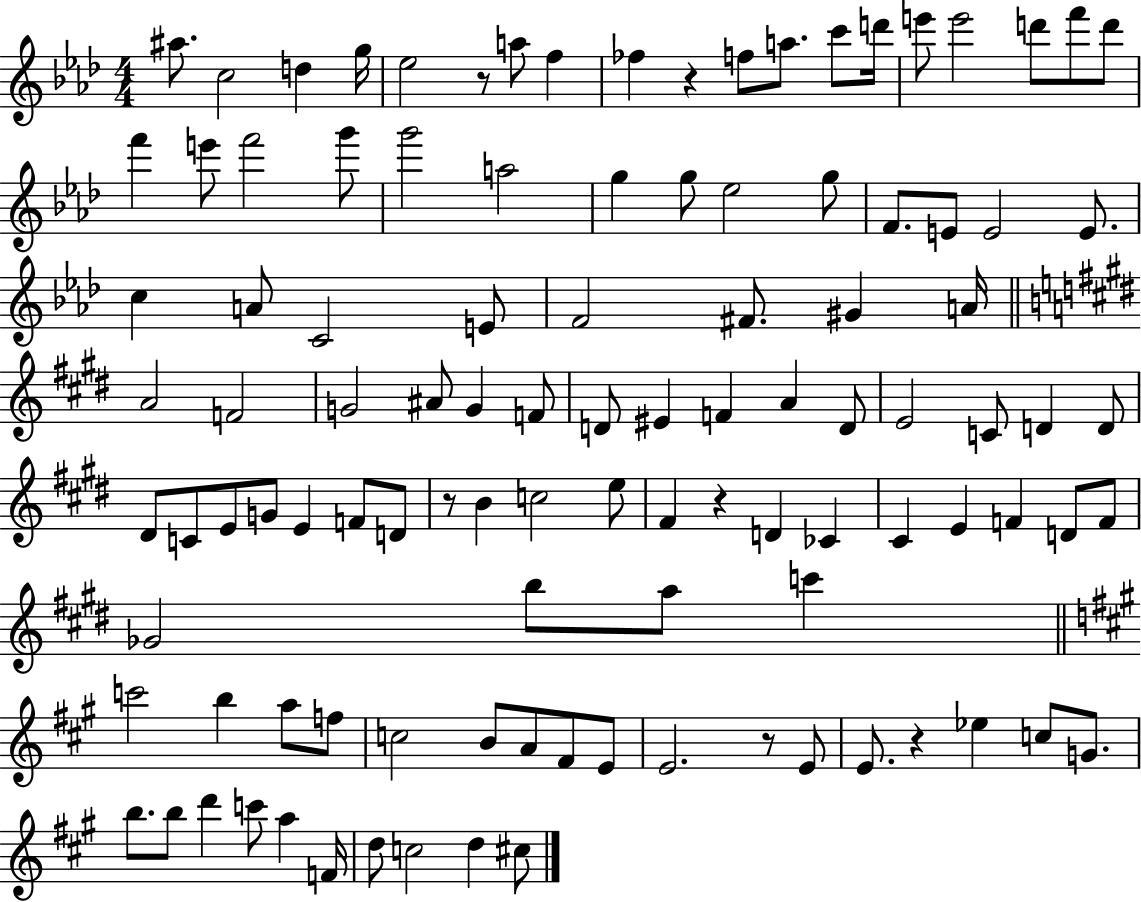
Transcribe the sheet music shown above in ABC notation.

X:1
T:
M:4/4
L:1/8
K:Ab
^a3/2 c4 =d2 g/2 | e4 z =a f2 | _f2 z2 =f =a3/2 c' =d'/2 | =e' =e'4 =d' f' =d' |
f'2 =e' f'4 g' | g'4 =a4 | g2 g e4 g | F3/2 =E =E4 =E3/2 |
c2 =A C4 =E | F4 ^F3/2 ^G2 =A/2 ||
K:E
A4 =F4 | =G4 ^A =G2 =F | =D ^E2 =F2 A2 =D | E4 =C =D2 =D |
D =C E =G E2 =F =D | z B2 =c4 e | F2 z2 =D2 _C2 | C2 E2 =F2 =D =F |
_G4 b a =c'2 ||
K:A
=c'4 b2 a =f | =c4 B A F E | E6 z E | E3/2 z2 _e2 =c =G3/2 |
b3/2 b d'2 =c' a2 =F/2 | d =c4 d2 ^c |]